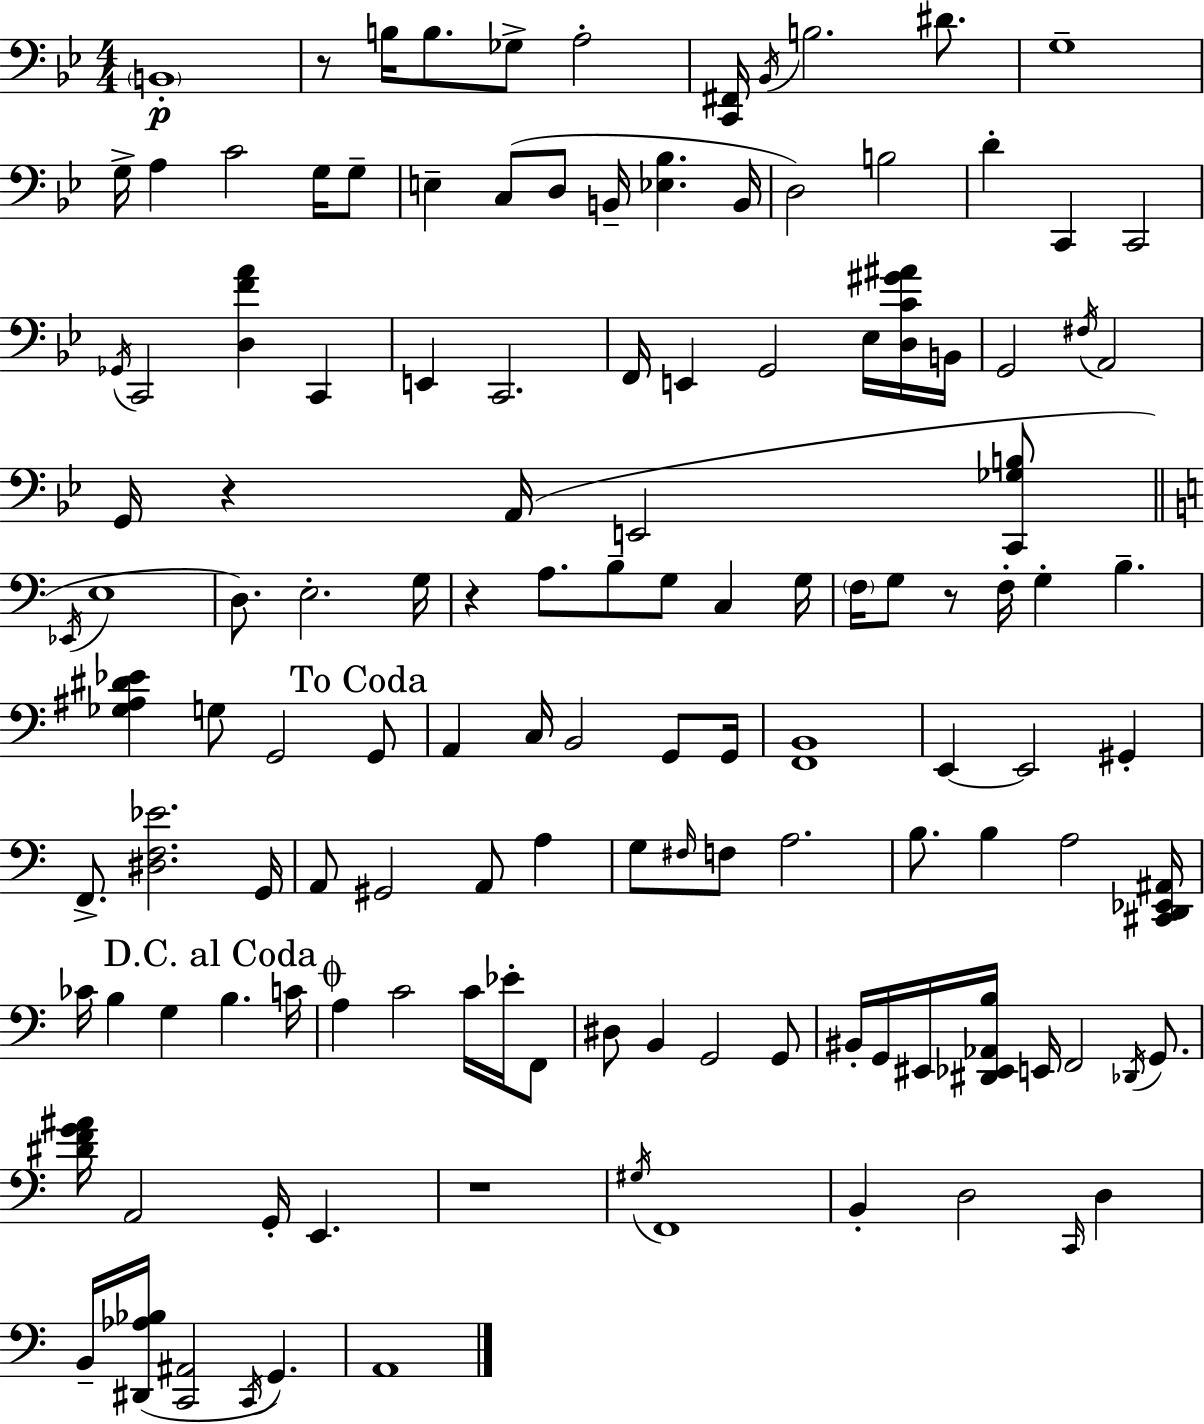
B2/w R/e B3/s B3/e. Gb3/e A3/h [C2,F#2]/s {Bb2/s} B3/h. D#4/e. G3/w G3/s A3/q C4/h G3/s G3/e E3/q C3/e D3/e B2/s [Eb3,Bb3]/q. B2/s D3/h B3/h D4/q C2/q C2/h {Gb2/s} C2/h [D3,F4,A4]/q C2/q E2/q C2/h. F2/s E2/q G2/h Eb3/s [D3,C4,G#4,A#4]/s B2/s G2/h {F#3/s} A2/h G2/s R/q A2/s E2/h [C2,Gb3,B3]/e {Eb2/s} E3/w D3/e. E3/h. G3/s R/q A3/e. B3/e G3/e C3/q G3/s F3/s G3/e R/e F3/s G3/q B3/q. [Gb3,A#3,D#4,Eb4]/q G3/e G2/h G2/e A2/q C3/s B2/h G2/e G2/s [F2,B2]/w E2/q E2/h G#2/q F2/e. [D#3,F3,Eb4]/h. G2/s A2/e G#2/h A2/e A3/q G3/e {F#3/s} F3/e A3/h. B3/e. B3/q A3/h [C#2,D2,Eb2,A#2]/s Cb4/s B3/q G3/q B3/q. C4/s A3/q C4/h C4/s Eb4/s F2/e D#3/e B2/q G2/h G2/e B#2/s G2/s E#2/s [D#2,Eb2,Ab2,B3]/s E2/s F2/h {Db2/s} G2/e. [D#4,F4,G4,A#4]/s A2/h G2/s E2/q. R/w {G#3/s} F2/w B2/q D3/h {C2/s} D3/q B2/s [D#2,Ab3,Bb3]/s [C2,A#2]/h {C2/s} G2/q. A2/w